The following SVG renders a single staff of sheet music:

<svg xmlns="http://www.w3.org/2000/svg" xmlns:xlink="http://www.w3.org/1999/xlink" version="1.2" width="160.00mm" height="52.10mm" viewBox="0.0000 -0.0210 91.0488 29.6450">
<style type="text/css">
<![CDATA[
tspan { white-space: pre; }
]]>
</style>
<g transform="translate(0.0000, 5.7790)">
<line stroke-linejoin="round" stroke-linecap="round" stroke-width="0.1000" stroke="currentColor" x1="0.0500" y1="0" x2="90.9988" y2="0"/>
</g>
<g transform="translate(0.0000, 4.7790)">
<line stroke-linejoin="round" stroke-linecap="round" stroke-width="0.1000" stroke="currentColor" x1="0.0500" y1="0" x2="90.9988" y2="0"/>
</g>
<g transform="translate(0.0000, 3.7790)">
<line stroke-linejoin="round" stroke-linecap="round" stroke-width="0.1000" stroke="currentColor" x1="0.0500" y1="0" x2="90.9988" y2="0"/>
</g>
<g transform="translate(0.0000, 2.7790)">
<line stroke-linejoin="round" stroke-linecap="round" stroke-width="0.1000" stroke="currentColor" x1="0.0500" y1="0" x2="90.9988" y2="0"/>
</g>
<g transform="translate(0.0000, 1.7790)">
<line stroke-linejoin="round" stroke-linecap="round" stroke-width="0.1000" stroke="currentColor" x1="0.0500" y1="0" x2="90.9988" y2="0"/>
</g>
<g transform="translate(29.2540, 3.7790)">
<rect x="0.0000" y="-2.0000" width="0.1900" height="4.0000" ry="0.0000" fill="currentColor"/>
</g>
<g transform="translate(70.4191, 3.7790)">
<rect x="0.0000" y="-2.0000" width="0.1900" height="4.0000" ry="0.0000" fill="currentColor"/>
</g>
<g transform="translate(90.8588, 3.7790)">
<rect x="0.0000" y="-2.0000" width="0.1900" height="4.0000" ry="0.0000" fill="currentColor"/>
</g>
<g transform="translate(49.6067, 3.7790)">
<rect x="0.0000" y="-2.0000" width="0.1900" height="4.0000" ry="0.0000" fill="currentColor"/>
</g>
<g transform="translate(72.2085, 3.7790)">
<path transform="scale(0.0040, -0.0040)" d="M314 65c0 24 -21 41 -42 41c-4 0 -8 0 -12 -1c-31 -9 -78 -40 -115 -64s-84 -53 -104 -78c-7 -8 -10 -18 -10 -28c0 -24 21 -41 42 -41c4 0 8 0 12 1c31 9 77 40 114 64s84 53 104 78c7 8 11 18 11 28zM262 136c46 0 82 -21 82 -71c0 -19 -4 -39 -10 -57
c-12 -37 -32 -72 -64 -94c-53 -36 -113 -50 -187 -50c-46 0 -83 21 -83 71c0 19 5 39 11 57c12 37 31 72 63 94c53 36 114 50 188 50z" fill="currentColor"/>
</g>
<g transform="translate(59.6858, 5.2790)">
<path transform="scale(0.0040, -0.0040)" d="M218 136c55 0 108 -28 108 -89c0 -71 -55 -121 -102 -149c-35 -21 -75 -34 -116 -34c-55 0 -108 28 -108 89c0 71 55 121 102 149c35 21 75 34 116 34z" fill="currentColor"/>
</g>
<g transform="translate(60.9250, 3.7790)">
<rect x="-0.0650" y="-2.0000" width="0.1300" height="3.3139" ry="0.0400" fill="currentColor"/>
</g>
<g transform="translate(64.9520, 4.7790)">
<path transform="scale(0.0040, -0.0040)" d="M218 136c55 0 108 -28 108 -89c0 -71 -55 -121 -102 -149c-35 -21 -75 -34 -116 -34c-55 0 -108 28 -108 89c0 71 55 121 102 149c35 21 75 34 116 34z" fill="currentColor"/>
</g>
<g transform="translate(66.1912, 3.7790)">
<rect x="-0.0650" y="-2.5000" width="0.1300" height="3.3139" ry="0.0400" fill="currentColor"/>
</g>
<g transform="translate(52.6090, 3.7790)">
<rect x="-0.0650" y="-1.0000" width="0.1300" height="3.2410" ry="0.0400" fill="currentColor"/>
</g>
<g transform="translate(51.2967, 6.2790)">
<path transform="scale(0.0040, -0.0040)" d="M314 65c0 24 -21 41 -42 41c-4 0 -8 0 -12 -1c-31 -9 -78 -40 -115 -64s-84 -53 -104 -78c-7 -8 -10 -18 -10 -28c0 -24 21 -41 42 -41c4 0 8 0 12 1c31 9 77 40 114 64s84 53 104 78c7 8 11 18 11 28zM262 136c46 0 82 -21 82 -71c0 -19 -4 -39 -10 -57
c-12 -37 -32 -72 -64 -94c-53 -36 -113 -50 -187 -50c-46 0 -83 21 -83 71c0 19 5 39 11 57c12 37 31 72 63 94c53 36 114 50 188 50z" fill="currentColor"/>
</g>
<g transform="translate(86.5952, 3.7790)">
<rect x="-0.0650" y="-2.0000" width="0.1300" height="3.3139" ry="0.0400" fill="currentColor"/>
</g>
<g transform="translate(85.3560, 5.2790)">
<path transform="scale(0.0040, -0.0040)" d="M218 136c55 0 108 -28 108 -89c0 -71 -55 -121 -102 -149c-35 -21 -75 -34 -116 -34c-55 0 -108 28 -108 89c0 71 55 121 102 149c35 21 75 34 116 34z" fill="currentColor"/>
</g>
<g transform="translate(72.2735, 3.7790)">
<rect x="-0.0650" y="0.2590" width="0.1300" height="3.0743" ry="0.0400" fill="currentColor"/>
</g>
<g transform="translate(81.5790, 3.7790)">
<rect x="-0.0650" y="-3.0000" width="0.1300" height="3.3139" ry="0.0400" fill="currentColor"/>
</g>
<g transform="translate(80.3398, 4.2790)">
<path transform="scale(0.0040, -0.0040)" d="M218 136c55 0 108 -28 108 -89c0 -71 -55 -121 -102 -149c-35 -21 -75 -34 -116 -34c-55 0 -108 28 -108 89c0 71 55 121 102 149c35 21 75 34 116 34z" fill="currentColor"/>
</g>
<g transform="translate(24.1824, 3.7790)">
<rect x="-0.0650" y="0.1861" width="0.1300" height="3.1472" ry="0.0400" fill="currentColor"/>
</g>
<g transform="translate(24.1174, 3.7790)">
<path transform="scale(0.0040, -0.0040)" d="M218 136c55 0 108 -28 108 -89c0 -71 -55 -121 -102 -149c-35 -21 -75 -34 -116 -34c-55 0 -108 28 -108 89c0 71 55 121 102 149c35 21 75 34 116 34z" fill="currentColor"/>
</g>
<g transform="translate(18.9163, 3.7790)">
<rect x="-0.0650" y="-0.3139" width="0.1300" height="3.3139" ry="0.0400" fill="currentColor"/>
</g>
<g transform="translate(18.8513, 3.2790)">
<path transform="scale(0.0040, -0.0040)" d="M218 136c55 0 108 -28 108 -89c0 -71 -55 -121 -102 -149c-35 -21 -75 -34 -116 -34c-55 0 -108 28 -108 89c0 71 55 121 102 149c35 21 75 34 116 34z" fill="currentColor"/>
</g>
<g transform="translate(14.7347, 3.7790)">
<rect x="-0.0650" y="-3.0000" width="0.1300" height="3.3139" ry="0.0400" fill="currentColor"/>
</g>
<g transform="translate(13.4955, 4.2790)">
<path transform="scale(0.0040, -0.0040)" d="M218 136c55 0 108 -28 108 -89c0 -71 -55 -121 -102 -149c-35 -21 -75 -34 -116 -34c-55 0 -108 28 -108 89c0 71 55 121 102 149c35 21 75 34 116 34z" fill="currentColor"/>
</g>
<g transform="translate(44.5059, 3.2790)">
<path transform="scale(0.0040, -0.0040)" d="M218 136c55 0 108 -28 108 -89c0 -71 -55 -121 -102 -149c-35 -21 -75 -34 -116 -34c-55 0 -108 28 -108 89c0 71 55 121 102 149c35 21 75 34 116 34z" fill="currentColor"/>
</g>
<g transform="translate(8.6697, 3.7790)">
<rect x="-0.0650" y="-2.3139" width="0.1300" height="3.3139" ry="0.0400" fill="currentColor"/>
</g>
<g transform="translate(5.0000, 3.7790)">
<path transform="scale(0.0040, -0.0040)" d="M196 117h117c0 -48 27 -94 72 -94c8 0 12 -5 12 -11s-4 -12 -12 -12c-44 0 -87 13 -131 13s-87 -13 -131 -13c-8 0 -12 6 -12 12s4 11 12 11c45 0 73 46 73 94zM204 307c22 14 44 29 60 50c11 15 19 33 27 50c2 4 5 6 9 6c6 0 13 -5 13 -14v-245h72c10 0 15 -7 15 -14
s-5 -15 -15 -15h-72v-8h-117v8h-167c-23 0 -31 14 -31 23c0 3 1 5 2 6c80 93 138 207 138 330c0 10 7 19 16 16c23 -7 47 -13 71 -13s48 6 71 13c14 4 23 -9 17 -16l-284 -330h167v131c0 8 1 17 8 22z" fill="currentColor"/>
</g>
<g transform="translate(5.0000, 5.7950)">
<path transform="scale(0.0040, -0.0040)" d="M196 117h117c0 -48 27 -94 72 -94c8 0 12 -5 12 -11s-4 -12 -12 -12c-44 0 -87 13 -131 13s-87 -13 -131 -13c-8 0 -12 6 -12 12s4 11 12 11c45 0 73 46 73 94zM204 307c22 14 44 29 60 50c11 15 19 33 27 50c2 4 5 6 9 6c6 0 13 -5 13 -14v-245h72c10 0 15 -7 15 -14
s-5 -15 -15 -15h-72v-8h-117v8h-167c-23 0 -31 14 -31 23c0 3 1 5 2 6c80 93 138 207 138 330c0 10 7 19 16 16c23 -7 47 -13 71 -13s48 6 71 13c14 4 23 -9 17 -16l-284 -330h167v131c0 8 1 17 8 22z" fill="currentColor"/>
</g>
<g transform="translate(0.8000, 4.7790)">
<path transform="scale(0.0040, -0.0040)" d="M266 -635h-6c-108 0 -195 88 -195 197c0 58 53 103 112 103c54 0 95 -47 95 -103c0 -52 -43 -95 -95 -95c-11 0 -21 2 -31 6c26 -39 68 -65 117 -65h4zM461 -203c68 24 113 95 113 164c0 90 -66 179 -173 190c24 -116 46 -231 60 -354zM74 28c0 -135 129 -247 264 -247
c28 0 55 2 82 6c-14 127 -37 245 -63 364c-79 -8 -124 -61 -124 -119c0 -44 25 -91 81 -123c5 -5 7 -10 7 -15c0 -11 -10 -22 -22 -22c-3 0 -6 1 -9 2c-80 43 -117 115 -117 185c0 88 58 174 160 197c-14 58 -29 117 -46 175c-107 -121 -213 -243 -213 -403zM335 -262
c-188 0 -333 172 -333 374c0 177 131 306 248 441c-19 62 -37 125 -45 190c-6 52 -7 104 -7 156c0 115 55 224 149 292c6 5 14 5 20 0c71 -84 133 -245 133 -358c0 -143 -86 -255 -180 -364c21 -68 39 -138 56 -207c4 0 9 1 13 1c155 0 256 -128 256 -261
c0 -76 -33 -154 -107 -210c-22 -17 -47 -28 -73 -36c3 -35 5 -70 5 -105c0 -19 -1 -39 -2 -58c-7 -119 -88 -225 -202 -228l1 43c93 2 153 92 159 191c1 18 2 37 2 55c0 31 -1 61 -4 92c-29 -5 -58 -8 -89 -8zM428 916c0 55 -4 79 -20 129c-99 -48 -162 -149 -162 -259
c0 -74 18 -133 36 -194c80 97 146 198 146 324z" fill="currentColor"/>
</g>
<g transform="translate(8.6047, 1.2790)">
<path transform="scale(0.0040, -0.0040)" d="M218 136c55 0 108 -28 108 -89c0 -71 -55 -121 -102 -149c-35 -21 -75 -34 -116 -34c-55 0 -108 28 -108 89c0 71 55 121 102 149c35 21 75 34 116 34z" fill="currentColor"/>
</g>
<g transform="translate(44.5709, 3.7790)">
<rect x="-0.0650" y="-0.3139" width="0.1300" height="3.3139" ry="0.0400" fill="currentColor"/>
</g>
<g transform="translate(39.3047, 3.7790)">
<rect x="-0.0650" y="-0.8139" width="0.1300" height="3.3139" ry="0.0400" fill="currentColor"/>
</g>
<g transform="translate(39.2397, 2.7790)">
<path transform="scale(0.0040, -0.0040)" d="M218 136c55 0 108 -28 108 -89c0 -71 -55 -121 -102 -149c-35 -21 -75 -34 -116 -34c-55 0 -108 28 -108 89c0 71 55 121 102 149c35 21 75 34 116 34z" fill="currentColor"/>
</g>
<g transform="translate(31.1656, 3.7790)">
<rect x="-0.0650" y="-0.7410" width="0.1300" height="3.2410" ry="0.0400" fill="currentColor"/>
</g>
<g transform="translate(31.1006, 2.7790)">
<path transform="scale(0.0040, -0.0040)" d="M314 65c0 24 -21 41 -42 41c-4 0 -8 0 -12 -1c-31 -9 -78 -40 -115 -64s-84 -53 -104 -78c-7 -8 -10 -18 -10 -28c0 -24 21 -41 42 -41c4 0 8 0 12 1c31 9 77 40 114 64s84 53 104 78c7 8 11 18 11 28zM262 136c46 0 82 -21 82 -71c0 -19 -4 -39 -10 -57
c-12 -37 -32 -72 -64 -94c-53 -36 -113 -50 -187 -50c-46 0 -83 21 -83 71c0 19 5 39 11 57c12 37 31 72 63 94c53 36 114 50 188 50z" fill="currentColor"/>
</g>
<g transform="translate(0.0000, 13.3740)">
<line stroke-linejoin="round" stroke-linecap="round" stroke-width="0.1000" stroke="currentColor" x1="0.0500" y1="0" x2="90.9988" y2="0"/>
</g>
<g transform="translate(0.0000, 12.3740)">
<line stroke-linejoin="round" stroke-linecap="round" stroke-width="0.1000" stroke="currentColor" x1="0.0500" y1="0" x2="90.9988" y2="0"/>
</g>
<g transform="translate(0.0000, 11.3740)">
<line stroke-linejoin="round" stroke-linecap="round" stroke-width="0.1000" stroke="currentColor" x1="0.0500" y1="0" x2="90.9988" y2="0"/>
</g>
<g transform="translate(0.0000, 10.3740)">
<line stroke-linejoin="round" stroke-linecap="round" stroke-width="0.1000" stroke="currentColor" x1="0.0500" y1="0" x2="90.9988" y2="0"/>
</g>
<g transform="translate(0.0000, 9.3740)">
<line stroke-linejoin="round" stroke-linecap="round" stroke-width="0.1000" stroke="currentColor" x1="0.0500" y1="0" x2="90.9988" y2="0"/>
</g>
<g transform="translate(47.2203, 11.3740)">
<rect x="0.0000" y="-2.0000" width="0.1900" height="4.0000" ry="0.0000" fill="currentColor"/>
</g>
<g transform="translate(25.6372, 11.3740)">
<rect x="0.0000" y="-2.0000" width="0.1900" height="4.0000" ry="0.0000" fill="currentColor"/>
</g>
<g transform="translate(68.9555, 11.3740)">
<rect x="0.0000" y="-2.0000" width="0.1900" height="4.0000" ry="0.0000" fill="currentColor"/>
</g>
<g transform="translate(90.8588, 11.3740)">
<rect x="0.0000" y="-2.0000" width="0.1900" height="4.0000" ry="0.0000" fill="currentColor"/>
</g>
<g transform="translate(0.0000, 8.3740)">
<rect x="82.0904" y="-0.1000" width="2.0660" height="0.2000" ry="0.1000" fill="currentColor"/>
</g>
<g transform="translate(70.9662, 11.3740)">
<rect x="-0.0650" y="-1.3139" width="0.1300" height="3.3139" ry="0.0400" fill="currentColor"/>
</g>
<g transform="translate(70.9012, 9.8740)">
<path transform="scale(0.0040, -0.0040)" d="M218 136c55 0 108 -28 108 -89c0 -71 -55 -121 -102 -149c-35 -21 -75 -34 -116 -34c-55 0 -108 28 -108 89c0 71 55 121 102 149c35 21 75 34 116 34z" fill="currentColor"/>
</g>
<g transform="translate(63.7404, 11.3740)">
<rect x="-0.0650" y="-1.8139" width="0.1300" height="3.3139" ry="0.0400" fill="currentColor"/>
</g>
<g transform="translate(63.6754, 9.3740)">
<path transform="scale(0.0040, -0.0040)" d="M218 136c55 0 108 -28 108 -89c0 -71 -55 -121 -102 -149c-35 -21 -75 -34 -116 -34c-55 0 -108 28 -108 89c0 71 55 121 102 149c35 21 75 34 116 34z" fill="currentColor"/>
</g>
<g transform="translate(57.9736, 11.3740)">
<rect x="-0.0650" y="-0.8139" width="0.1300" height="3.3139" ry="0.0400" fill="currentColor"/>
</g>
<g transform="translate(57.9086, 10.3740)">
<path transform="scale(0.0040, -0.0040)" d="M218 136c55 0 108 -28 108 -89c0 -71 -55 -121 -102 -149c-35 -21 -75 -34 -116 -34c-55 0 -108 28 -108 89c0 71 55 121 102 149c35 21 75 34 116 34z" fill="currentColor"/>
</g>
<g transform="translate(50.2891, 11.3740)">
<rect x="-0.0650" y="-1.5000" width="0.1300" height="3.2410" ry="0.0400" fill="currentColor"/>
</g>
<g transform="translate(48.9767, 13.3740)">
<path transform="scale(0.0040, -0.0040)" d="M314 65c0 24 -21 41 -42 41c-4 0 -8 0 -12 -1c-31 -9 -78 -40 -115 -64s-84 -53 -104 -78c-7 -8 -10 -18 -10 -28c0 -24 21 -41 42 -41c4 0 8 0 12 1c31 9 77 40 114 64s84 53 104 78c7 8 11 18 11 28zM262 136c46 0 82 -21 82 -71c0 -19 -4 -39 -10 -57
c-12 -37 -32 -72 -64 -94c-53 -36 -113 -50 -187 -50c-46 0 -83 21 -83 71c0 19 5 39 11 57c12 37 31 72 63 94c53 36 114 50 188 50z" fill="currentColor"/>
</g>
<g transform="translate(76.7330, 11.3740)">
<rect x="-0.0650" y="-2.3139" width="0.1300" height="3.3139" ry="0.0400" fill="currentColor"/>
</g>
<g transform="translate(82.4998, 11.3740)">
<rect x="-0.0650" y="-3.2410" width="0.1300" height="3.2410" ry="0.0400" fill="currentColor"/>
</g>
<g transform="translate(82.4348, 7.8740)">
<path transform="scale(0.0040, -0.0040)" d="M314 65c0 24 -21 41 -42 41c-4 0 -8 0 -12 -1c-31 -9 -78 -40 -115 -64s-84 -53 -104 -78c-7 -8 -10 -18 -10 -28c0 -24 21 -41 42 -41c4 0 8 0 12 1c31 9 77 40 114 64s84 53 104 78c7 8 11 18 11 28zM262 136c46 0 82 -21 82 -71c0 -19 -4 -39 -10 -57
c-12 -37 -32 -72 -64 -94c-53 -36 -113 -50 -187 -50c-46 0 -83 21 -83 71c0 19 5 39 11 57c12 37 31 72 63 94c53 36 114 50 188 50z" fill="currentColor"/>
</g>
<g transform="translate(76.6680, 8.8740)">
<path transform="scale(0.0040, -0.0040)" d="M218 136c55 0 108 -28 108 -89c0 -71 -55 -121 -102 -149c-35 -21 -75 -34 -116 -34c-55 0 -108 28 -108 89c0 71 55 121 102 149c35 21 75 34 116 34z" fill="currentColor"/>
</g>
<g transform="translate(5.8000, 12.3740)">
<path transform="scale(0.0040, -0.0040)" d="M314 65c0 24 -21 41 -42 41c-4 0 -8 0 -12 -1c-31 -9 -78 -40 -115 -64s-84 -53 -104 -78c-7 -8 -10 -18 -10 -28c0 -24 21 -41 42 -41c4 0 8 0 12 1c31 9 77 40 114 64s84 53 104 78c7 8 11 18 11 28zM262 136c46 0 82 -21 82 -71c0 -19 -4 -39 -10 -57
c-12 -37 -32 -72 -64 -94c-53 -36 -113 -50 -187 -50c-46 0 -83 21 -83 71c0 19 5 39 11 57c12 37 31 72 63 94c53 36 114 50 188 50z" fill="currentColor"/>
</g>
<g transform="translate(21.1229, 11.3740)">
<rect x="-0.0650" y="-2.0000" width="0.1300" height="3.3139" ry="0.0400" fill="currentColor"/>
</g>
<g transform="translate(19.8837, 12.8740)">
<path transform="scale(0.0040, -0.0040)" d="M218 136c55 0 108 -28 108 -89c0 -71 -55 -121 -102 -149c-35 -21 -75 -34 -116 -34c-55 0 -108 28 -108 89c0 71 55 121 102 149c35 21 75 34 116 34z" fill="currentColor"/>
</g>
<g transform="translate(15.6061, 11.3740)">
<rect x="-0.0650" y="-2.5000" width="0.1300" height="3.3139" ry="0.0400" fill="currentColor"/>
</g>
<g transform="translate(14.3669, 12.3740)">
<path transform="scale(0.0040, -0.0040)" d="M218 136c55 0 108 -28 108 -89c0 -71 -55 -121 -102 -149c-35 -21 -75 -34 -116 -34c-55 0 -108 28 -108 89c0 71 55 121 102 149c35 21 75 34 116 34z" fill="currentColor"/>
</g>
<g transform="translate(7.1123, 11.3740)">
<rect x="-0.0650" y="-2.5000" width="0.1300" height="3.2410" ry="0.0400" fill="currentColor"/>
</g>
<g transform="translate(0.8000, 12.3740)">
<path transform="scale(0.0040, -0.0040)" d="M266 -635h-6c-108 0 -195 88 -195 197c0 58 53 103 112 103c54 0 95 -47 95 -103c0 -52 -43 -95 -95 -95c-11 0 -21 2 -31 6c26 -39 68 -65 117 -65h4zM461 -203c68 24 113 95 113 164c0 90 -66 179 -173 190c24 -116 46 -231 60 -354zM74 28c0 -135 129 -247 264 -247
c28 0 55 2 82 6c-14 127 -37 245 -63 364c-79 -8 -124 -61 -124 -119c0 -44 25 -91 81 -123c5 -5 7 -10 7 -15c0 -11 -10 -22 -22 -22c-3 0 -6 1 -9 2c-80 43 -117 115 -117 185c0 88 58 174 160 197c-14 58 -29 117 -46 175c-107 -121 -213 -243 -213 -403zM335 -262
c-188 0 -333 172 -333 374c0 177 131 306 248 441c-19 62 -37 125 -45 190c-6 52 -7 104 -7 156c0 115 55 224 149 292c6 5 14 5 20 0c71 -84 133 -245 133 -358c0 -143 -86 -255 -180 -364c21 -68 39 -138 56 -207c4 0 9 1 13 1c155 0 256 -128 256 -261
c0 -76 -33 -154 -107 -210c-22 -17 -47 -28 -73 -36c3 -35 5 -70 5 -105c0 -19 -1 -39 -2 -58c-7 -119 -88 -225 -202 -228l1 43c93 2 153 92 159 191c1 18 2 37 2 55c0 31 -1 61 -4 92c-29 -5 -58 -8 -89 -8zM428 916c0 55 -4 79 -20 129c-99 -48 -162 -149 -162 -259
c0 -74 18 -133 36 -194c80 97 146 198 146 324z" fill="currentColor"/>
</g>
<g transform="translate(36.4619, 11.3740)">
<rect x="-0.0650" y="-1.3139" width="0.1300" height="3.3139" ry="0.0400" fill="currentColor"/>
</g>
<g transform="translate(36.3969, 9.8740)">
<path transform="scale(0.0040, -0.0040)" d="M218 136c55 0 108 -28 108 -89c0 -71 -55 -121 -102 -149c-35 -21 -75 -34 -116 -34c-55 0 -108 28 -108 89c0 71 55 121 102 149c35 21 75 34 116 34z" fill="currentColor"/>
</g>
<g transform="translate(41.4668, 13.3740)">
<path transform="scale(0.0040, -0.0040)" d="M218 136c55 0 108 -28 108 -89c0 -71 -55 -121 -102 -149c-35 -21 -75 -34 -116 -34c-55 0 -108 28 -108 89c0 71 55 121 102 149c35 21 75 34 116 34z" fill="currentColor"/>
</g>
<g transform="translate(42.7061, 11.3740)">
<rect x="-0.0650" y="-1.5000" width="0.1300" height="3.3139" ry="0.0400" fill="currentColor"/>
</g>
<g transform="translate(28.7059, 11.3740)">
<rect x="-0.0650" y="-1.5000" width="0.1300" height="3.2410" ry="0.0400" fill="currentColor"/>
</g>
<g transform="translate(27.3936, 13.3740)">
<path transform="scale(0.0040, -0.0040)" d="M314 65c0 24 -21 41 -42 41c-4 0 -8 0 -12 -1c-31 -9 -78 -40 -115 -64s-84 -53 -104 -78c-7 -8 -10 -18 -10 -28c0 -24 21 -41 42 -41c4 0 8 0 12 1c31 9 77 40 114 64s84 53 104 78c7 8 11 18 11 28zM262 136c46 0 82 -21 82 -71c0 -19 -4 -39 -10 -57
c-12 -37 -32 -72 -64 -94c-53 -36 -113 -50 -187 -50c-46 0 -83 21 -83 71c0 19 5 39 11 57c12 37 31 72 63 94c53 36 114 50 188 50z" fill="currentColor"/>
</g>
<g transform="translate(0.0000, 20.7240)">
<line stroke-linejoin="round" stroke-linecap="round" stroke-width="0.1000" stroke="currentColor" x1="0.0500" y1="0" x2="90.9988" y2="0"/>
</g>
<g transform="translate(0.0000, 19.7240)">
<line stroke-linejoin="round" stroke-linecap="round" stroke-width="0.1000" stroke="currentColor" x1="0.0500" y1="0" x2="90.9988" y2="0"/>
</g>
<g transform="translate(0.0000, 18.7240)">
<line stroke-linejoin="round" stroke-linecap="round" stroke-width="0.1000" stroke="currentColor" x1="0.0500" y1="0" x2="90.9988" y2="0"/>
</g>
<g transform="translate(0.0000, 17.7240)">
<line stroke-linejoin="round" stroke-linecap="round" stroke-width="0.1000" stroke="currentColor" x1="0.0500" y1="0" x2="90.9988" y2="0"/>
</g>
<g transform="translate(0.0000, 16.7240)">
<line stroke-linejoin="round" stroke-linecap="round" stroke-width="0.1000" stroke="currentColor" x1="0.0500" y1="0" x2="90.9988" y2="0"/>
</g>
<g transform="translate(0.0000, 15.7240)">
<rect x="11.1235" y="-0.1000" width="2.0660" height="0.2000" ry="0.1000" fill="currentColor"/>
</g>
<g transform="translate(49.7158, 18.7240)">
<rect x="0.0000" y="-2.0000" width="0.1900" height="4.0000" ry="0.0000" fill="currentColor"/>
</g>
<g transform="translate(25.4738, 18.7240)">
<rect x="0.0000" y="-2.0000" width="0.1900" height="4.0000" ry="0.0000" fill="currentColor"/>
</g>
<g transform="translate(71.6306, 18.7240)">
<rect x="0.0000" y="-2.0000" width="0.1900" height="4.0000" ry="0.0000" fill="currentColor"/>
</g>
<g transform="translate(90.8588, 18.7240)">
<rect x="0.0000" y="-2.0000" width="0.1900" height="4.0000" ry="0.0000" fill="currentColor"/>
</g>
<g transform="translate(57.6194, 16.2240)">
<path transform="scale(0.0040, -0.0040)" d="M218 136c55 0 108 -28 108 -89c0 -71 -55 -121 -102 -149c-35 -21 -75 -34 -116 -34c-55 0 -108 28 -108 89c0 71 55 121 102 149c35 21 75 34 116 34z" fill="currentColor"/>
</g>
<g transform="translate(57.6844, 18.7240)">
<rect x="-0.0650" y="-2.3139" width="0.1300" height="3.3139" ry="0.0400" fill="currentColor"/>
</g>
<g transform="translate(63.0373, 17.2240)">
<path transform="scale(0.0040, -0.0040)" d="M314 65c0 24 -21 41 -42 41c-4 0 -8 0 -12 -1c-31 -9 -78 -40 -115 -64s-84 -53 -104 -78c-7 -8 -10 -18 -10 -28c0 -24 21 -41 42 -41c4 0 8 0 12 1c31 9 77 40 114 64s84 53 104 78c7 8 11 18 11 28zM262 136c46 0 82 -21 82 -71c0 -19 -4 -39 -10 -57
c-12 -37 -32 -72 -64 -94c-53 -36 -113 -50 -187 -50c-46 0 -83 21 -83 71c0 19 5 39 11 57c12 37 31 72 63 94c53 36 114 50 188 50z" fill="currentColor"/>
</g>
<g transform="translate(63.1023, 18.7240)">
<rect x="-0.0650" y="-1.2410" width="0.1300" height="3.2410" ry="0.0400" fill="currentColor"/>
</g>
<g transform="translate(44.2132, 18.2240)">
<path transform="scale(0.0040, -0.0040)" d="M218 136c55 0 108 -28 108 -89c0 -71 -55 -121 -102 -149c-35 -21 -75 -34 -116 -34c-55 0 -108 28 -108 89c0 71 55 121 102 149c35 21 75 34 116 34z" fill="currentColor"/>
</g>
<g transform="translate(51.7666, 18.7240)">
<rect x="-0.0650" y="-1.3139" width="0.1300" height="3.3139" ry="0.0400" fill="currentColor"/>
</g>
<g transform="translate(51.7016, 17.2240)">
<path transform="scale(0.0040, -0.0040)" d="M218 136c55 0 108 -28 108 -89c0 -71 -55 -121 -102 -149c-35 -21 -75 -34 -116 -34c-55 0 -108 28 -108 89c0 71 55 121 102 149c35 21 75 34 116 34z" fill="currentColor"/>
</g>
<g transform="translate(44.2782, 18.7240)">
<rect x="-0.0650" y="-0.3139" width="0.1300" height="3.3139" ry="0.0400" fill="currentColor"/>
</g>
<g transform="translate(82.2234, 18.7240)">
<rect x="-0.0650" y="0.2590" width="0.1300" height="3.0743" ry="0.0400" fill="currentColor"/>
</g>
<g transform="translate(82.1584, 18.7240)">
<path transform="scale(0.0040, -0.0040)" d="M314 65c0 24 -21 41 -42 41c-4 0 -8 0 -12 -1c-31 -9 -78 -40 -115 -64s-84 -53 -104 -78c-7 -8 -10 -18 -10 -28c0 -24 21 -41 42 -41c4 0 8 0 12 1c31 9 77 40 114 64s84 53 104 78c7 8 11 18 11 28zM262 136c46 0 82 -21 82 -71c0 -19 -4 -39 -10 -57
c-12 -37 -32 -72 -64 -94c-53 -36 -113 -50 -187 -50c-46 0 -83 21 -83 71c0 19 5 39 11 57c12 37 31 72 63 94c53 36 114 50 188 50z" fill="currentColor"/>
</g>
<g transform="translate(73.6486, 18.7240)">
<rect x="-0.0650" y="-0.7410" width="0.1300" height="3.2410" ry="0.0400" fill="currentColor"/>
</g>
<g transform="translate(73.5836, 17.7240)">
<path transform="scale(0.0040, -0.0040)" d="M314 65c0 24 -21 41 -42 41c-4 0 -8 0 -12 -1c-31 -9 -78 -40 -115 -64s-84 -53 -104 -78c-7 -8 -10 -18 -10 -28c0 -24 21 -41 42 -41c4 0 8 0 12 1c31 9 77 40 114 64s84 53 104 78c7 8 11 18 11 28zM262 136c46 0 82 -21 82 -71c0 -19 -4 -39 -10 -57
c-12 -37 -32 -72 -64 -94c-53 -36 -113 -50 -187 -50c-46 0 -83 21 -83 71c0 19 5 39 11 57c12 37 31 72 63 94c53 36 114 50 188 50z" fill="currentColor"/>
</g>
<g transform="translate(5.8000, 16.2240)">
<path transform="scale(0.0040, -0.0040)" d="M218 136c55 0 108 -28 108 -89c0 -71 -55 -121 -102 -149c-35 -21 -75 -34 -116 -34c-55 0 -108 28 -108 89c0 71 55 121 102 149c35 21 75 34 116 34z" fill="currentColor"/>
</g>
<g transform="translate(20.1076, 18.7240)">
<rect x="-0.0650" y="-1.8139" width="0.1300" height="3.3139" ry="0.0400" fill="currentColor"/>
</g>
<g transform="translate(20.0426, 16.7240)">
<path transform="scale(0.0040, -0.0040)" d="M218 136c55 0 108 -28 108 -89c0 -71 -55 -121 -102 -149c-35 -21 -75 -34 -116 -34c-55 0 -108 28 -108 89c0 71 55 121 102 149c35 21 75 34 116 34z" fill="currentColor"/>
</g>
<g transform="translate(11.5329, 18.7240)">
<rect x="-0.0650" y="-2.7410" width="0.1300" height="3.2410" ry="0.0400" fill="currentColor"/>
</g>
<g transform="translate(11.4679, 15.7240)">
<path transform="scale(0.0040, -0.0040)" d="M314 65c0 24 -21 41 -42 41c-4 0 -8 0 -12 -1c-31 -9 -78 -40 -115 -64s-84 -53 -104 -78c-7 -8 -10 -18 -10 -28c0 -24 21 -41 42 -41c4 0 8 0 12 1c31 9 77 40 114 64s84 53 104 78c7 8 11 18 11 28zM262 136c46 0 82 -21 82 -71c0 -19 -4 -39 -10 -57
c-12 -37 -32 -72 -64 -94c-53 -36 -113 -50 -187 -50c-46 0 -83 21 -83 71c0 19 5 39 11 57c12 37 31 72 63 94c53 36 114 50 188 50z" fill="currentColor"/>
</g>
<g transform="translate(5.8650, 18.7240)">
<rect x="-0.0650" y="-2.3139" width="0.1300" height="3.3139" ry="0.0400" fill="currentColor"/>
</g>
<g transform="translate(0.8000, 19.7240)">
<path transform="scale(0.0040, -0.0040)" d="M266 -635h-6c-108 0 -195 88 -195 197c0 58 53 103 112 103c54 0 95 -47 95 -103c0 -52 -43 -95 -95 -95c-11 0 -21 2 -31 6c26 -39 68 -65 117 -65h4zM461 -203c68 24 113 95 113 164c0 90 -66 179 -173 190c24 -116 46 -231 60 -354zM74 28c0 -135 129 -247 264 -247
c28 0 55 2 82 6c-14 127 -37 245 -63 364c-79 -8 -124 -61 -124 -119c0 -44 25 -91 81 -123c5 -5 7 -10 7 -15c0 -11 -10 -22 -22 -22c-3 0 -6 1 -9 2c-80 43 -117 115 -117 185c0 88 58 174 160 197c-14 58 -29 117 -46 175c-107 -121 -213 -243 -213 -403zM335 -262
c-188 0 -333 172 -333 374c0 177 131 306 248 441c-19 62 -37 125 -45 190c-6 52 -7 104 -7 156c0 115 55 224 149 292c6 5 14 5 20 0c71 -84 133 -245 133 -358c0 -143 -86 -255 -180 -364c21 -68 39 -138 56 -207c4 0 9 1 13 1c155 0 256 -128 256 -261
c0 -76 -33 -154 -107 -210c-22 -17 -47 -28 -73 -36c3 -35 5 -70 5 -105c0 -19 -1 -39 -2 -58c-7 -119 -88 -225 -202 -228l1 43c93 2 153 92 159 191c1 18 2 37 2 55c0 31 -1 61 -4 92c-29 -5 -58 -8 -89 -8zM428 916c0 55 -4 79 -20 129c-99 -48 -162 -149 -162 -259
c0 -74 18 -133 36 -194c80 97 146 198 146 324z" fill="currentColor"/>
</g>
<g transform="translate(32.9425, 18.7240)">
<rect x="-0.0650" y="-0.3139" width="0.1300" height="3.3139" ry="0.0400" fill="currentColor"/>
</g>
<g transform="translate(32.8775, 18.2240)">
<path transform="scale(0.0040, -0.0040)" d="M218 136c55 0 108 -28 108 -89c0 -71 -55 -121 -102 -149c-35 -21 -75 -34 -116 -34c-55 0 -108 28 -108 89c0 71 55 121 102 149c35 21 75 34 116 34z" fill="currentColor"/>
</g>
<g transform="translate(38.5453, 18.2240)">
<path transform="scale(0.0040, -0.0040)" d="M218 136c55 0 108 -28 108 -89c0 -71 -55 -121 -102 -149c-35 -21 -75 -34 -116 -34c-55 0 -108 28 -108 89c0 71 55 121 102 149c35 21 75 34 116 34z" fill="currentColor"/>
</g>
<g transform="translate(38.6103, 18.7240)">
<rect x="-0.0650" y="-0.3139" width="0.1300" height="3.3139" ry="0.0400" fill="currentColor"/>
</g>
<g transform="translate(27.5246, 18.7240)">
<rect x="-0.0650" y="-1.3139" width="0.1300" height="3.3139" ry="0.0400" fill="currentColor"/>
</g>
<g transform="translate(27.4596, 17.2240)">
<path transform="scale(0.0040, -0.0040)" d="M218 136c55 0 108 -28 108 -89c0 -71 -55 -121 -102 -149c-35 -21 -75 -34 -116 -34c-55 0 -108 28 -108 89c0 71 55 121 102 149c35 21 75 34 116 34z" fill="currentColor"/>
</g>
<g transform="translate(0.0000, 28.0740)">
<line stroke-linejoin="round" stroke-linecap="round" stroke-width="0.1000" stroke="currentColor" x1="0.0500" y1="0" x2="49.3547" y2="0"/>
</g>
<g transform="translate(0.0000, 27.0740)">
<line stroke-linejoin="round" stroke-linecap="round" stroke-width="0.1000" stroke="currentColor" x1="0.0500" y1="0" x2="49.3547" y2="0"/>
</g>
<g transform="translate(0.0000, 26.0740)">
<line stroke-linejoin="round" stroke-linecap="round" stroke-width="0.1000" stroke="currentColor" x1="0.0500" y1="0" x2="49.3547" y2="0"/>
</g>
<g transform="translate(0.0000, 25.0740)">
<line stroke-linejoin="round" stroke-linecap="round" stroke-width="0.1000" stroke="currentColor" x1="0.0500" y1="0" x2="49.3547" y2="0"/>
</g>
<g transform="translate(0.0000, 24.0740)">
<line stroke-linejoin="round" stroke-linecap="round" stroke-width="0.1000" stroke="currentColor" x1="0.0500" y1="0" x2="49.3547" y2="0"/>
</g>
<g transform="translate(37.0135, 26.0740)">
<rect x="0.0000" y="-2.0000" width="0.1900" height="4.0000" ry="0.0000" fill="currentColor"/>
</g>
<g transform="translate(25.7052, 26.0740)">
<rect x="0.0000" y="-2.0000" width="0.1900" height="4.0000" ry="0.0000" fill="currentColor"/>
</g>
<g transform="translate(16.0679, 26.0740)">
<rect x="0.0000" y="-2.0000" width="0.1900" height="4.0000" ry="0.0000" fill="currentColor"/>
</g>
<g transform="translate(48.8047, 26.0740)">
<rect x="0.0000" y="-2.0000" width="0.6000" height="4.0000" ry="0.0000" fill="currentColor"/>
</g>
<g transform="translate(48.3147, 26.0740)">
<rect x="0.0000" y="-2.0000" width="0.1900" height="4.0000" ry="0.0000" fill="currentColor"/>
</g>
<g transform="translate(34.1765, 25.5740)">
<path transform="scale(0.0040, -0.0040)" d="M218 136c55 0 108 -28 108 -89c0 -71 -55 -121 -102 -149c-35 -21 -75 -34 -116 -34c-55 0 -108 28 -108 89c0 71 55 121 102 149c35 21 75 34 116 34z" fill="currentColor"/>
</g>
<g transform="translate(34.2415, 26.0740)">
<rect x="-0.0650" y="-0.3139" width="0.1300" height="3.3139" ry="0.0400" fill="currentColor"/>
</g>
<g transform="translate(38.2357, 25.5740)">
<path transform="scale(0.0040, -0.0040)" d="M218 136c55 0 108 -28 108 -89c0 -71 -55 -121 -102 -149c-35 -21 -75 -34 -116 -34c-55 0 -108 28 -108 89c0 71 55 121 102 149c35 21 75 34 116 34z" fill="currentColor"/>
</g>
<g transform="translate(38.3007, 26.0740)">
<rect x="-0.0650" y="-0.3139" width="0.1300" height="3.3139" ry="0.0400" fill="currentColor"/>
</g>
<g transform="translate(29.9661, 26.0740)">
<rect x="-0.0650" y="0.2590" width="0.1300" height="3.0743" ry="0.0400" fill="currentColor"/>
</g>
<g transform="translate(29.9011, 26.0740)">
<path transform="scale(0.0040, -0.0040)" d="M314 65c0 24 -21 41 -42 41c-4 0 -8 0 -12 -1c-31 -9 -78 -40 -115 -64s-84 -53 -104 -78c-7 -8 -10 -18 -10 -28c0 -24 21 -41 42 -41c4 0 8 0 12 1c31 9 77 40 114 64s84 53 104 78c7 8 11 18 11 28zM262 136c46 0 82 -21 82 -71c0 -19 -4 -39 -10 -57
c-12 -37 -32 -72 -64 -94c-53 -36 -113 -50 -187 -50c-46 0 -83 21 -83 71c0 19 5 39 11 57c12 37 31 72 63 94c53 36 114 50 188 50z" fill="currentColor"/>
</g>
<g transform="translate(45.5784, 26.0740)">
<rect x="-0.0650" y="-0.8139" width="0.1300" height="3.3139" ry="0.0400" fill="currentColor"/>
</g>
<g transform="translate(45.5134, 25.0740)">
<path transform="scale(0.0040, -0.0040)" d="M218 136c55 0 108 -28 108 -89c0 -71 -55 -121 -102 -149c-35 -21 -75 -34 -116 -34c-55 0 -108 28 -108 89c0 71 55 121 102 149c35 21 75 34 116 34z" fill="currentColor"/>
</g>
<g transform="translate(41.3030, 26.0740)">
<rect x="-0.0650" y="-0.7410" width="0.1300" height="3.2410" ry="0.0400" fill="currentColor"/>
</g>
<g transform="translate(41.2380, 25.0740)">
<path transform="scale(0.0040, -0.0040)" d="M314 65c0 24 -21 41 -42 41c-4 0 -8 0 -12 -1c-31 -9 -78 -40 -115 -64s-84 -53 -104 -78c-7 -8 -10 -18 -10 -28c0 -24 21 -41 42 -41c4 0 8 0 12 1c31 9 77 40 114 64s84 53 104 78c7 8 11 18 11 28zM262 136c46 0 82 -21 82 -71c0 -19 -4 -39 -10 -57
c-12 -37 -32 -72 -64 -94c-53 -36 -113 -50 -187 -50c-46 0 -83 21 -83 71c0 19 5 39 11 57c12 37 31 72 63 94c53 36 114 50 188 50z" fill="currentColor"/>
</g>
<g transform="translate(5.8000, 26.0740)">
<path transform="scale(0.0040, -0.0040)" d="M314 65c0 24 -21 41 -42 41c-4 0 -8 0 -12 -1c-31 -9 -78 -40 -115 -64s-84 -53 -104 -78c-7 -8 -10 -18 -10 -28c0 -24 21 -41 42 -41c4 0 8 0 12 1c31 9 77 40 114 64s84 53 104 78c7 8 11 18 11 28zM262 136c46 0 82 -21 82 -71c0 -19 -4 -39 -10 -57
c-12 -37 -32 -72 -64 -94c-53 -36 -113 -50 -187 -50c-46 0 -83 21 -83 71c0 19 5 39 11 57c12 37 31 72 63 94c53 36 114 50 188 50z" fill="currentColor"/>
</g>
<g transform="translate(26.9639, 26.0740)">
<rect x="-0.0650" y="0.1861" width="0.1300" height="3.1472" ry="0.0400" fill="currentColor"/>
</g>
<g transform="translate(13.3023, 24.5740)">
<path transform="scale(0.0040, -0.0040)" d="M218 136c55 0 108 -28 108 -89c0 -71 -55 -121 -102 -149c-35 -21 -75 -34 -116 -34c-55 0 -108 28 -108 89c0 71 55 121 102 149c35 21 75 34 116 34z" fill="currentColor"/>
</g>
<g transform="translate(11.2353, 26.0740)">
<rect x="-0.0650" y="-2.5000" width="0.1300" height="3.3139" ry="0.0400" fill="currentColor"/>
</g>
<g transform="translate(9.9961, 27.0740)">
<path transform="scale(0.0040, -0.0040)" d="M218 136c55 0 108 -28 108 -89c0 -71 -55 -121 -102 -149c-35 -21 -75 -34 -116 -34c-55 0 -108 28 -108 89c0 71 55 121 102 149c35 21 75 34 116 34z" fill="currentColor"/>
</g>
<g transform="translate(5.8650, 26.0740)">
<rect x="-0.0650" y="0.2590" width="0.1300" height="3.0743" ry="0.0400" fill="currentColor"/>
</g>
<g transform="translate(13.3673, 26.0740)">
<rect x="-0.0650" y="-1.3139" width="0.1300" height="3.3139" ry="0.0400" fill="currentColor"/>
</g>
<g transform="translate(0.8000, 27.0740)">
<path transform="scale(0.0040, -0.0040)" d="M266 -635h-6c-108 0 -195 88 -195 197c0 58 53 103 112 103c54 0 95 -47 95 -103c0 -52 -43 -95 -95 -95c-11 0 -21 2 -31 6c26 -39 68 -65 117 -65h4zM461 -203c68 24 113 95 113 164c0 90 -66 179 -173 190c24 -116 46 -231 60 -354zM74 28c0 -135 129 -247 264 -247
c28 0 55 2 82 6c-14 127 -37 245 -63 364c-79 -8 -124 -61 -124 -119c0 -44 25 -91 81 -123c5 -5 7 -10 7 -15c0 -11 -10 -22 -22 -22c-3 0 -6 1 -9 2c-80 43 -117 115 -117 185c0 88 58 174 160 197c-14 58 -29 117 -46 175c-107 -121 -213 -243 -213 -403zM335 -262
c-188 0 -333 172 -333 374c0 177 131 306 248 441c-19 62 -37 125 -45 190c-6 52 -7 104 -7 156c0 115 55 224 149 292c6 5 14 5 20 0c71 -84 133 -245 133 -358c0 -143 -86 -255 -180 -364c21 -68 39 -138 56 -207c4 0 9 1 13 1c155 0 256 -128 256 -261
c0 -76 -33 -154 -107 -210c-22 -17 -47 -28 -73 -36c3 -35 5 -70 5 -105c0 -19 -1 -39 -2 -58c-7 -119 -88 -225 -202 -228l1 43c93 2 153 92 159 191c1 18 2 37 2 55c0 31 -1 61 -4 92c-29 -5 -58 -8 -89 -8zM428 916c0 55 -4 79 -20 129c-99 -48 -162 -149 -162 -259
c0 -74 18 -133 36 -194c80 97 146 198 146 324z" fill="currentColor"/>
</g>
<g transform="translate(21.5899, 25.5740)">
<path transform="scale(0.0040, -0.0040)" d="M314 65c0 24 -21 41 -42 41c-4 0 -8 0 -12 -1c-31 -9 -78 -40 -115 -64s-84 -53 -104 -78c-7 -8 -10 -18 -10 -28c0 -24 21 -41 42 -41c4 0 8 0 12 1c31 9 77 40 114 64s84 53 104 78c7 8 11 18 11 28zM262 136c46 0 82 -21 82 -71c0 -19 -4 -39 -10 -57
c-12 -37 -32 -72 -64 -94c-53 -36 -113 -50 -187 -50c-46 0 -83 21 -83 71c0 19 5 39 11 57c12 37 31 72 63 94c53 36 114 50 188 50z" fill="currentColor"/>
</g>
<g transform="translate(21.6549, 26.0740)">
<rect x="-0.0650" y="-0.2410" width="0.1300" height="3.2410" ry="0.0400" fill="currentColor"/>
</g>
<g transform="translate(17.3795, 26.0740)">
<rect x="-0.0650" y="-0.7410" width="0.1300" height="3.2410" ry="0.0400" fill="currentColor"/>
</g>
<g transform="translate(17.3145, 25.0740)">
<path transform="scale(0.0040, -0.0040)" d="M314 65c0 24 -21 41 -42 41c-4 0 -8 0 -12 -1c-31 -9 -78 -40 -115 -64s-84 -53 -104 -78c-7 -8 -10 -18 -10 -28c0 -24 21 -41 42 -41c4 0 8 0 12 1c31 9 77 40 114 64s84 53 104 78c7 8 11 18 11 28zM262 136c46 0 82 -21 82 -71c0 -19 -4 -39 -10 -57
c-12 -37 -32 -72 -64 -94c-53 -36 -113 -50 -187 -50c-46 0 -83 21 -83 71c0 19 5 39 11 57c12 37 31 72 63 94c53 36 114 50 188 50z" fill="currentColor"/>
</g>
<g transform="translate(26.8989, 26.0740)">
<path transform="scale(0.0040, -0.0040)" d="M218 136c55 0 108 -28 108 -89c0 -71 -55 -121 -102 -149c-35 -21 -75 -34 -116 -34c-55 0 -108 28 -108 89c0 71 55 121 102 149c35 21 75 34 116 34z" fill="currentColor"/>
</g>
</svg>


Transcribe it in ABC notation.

X:1
T:
M:4/4
L:1/8
K:C
g2 A2 c2 B2 | d4 d2 c2 | D4 F2 G2 | B4 A2 F2 |
G4 G2 F2 | E4 e2 E2 | E4 d2 f2 | e2 g2 b4 |
g2 a4 f2 | e2 c2 c2 c2 | e2 g2 e4 | d4 B4 |
B4 G2 e2 | d4 c4 | B2 B4 c2 | c2 d4 d2 |]